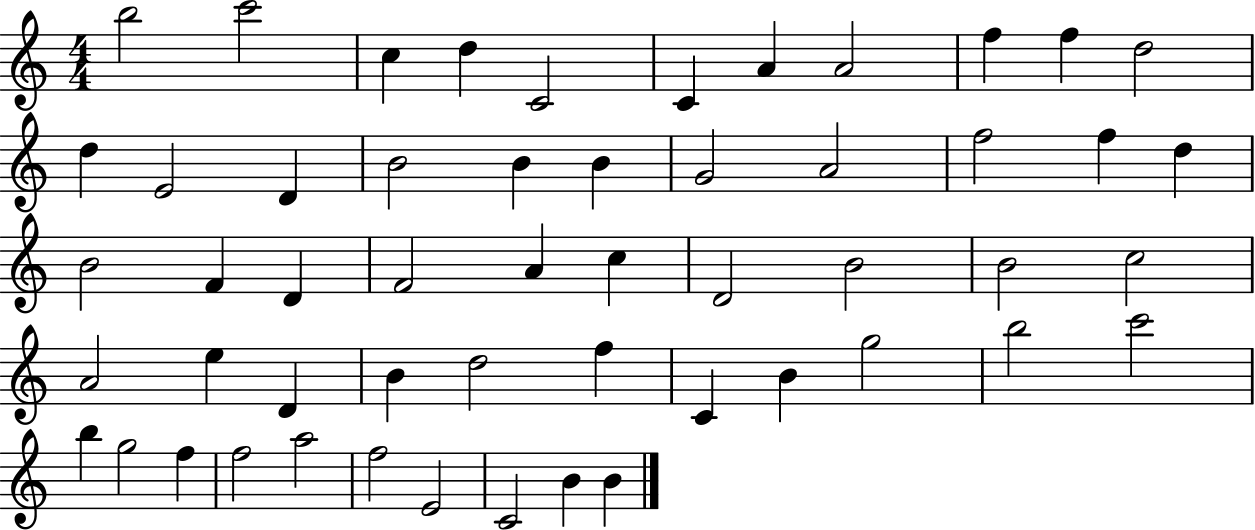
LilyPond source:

{
  \clef treble
  \numericTimeSignature
  \time 4/4
  \key c \major
  b''2 c'''2 | c''4 d''4 c'2 | c'4 a'4 a'2 | f''4 f''4 d''2 | \break d''4 e'2 d'4 | b'2 b'4 b'4 | g'2 a'2 | f''2 f''4 d''4 | \break b'2 f'4 d'4 | f'2 a'4 c''4 | d'2 b'2 | b'2 c''2 | \break a'2 e''4 d'4 | b'4 d''2 f''4 | c'4 b'4 g''2 | b''2 c'''2 | \break b''4 g''2 f''4 | f''2 a''2 | f''2 e'2 | c'2 b'4 b'4 | \break \bar "|."
}